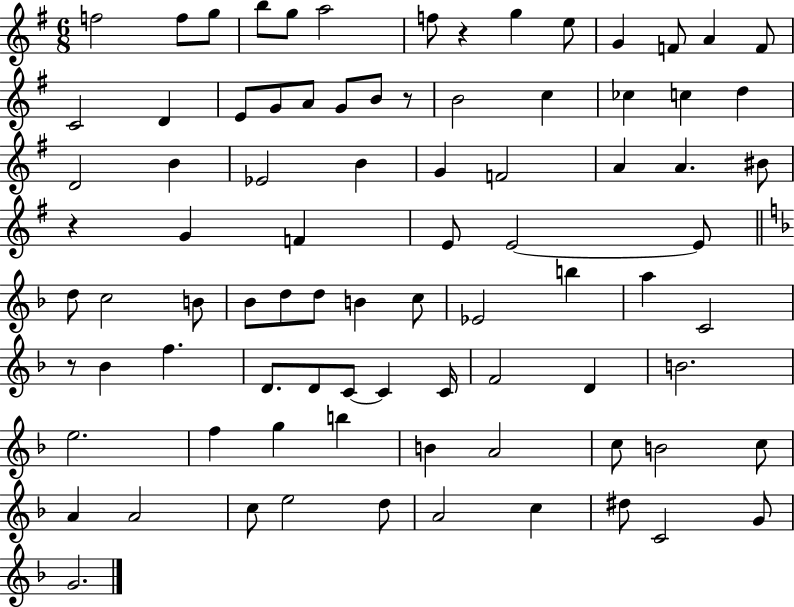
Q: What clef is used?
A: treble